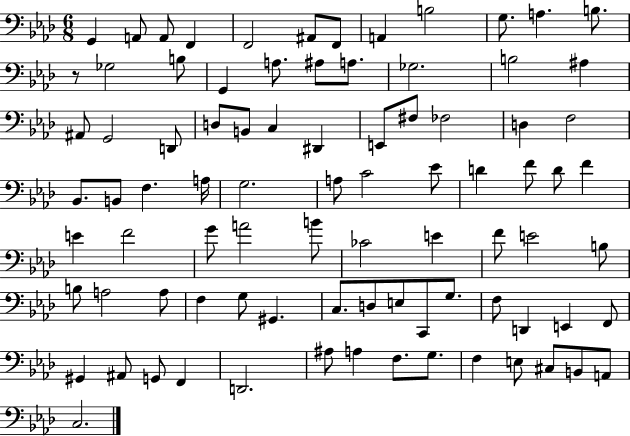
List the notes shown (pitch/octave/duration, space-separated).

G2/q A2/e A2/e F2/q F2/h A#2/e F2/e A2/q B3/h G3/e. A3/q. B3/e. R/e Gb3/h B3/e G2/q A3/e. A#3/e A3/e. Gb3/h. B3/h A#3/q A#2/e G2/h D2/e D3/e B2/e C3/q D#2/q E2/e F#3/e Fb3/h D3/q F3/h Bb2/e. B2/e F3/q. A3/s G3/h. A3/e C4/h Eb4/e D4/q F4/e D4/e F4/q E4/q F4/h G4/e A4/h B4/e Cb4/h E4/q F4/e E4/h B3/e B3/e A3/h A3/e F3/q G3/e G#2/q. C3/e. D3/e E3/e C2/e G3/e. F3/e D2/q E2/q F2/e G#2/q A#2/e G2/e F2/q D2/h. A#3/e A3/q F3/e. G3/e. F3/q E3/e C#3/e B2/e A2/e C3/h.